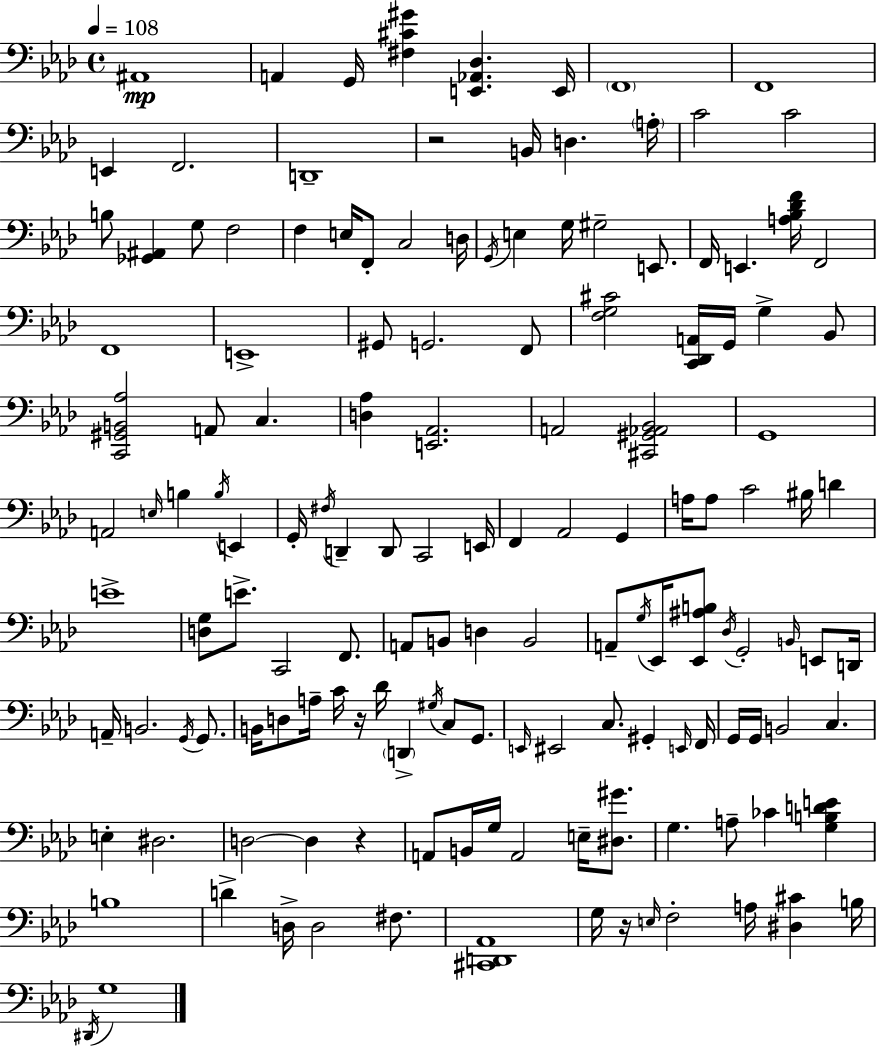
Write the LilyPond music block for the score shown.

{
  \clef bass
  \time 4/4
  \defaultTimeSignature
  \key f \minor
  \tempo 4 = 108
  ais,1\mp | a,4 g,16 <fis cis' gis'>4 <e, aes, des>4. e,16 | \parenthesize f,1 | f,1 | \break e,4 f,2. | d,1-- | r2 b,16 d4. \parenthesize a16-. | c'2 c'2 | \break b8 <ges, ais,>4 g8 f2 | f4 e16 f,8-. c2 d16 | \acciaccatura { g,16 } e4 g16 gis2-- e,8. | f,16 e,4. <a bes des' f'>16 f,2 | \break f,1 | e,1-> | gis,8 g,2. f,8 | <f g cis'>2 <c, des, a,>16 g,16 g4-> bes,8 | \break <c, gis, b, aes>2 a,8 c4. | <d aes>4 <e, aes,>2. | a,2 <cis, gis, aes, bes,>2 | g,1 | \break a,2 \grace { e16 } b4 \acciaccatura { b16 } e,4 | g,16-. \acciaccatura { fis16 } d,4-- d,8 c,2 e,16 | f,4 aes,2 g,4 | a16 a8 c'2 bis16 d'4 | \break e'1-> | <d g>8 e'8.-> c,2 f,8. | a,8 b,8 d4 b,2 | a,8-- \acciaccatura { g16 } ees,16 <ees, ais b>8 \acciaccatura { des16 } g,2-. \grace { b,16 } e,8 d,16 | \break a,16-- b,2. \acciaccatura { g,16 } g,8. | b,16 d8 a16-- c'16 r16 des'16 \parenthesize d,4-> \acciaccatura { gis16 } c8 g,8. | \grace { e,16 } eis,2 c8. gis,4-. \grace { e,16 } f,16 | g,16 g,16 b,2 c4. | \break e4-. dis2. | d2~ d4 r4 | a,8 b,16 g16 a,2 e16-- <dis gis'>8. | g4. a8-- ces'4 <g b d' e'>4 | \break b1 | d'4-> d16-> d2 fis8. | <cis, d, aes,>1 | g16 r16 \grace { e16 } f2-. a16 <dis cis'>4 b16 | \break \acciaccatura { dis,16 } g1 | \bar "|."
}